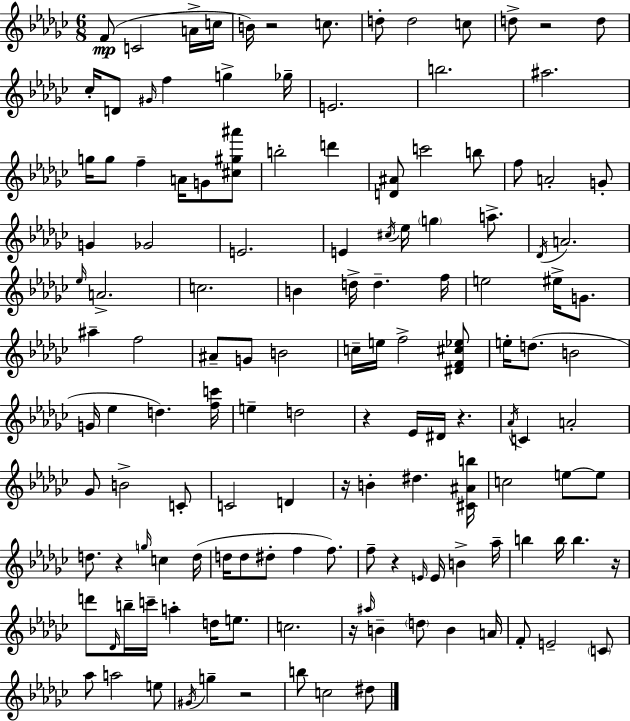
X:1
T:
M:6/8
L:1/8
K:Ebm
(!mp!F =C4 !accent!=A/2 =c/2 | =B/2) z4 =c3/2 | .=d =d4 =c | !accent!=d z4 =d |
.c/2 =D {^G/2} f2 !accent!=g2 !tenuto!_g/2 | =E6 | =b6 | ^a6 |
=g/2 =g !tenuto!f2 =A/2 =G [^c^g^a'] | .=b4 =d'2 | [=D^A] =c'4 =b | f .=A4 .=G |
=G2 _G4 | =E6 | =E2 {/^c/2} _e/2 =g2 !accent!=a3/2 | {/D/2} =A6 |
{e/2} !accent!=A6 | =c6 | =B2 !accent!=d/2 !tenuto!=d3 f/2 | =e4 !accent!^e/2 =G3/2 |
!tenuto!^a2 f4 | !tenuto!^A =G =B4 | !tenuto!=c/2 =e/2 !accent!f4 [^DF^c_e] | .=e/2 (=d3/2 =B4 |
=G/2 e2 =d3) [f=c']/2 | !tenuto!=e2 =d4 | z2 E/2 ^D/2 z3 | {/A/2} =C2 .=A4 |
G !accent!=B4 .=C | =C4 =D2 | z/2 .=B2 ^d3 [^C^A=b]/2 | =c4 =e- =e |
=d3/2 z2 {=g/2} =c2 (=d/2 | =d/2 =d .^d f2 f3/2) | !tenuto!f z2 {=E/2} =E/2 !accent!=B2 !tenuto!a/2 | =b2 =b/2 =b3 z/2 |
=d' {_D/2} !tenuto!=b/2 !tenuto!=c'/2 .=a2 =d/2 =e3/2 | =c6 | z/2 {^a/2} !tenuto!=B2 =d =B2 =A/2 | .F !tenuto!=E4 =C |
a =a4 =e | {/^G/2} !tenuto!=g2 z4 | =b =c4 ^d |]